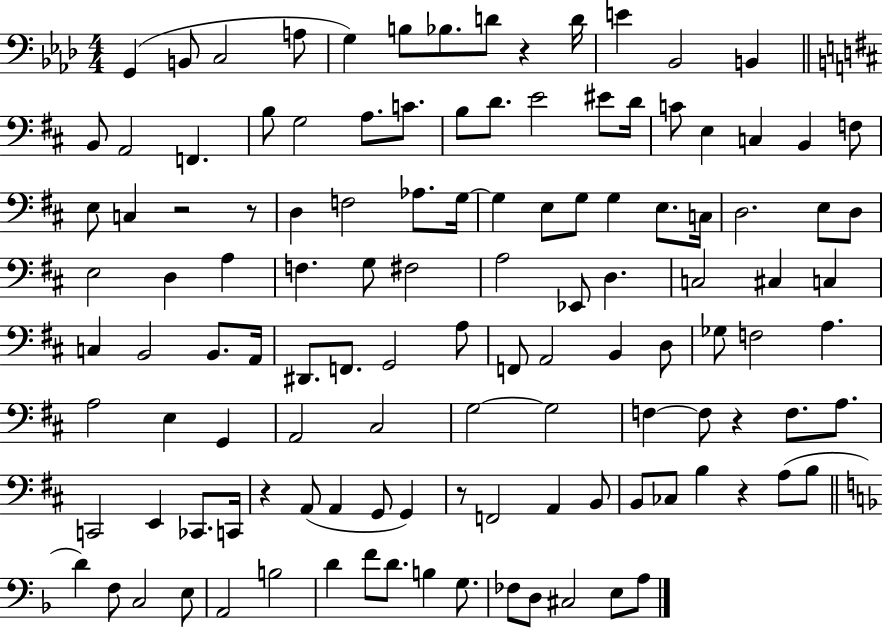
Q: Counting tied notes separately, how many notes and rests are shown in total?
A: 121